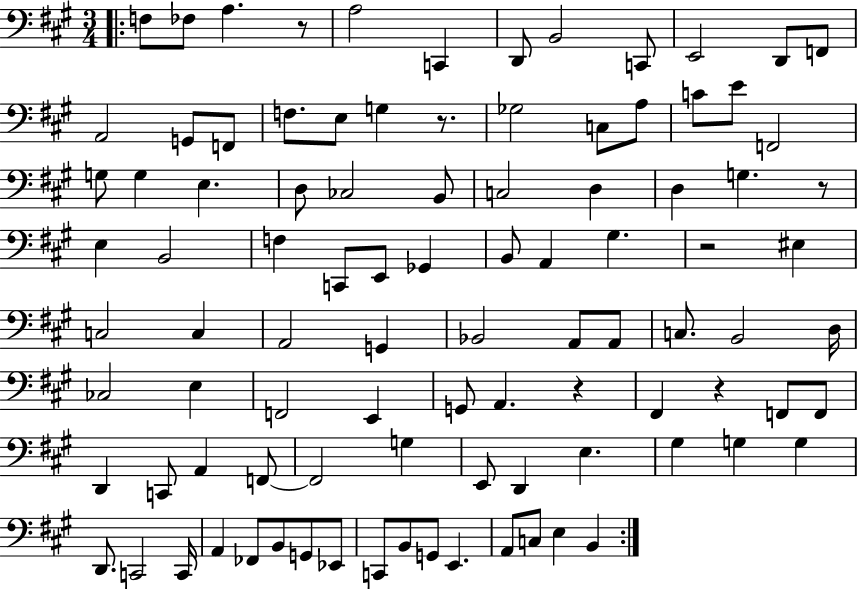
F3/e Fb3/e A3/q. R/e A3/h C2/q D2/e B2/h C2/e E2/h D2/e F2/e A2/h G2/e F2/e F3/e. E3/e G3/q R/e. Gb3/h C3/e A3/e C4/e E4/e F2/h G3/e G3/q E3/q. D3/e Cb3/h B2/e C3/h D3/q D3/q G3/q. R/e E3/q B2/h F3/q C2/e E2/e Gb2/q B2/e A2/q G#3/q. R/h E#3/q C3/h C3/q A2/h G2/q Bb2/h A2/e A2/e C3/e. B2/h D3/s Cb3/h E3/q F2/h E2/q G2/e A2/q. R/q F#2/q R/q F2/e F2/e D2/q C2/e A2/q F2/e F2/h G3/q E2/e D2/q E3/q. G#3/q G3/q G3/q D2/e. C2/h C2/s A2/q Fb2/e B2/e G2/e Eb2/e C2/e B2/e G2/e E2/q. A2/e C3/e E3/q B2/q